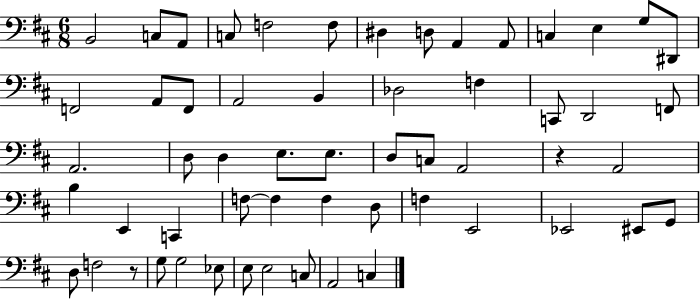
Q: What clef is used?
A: bass